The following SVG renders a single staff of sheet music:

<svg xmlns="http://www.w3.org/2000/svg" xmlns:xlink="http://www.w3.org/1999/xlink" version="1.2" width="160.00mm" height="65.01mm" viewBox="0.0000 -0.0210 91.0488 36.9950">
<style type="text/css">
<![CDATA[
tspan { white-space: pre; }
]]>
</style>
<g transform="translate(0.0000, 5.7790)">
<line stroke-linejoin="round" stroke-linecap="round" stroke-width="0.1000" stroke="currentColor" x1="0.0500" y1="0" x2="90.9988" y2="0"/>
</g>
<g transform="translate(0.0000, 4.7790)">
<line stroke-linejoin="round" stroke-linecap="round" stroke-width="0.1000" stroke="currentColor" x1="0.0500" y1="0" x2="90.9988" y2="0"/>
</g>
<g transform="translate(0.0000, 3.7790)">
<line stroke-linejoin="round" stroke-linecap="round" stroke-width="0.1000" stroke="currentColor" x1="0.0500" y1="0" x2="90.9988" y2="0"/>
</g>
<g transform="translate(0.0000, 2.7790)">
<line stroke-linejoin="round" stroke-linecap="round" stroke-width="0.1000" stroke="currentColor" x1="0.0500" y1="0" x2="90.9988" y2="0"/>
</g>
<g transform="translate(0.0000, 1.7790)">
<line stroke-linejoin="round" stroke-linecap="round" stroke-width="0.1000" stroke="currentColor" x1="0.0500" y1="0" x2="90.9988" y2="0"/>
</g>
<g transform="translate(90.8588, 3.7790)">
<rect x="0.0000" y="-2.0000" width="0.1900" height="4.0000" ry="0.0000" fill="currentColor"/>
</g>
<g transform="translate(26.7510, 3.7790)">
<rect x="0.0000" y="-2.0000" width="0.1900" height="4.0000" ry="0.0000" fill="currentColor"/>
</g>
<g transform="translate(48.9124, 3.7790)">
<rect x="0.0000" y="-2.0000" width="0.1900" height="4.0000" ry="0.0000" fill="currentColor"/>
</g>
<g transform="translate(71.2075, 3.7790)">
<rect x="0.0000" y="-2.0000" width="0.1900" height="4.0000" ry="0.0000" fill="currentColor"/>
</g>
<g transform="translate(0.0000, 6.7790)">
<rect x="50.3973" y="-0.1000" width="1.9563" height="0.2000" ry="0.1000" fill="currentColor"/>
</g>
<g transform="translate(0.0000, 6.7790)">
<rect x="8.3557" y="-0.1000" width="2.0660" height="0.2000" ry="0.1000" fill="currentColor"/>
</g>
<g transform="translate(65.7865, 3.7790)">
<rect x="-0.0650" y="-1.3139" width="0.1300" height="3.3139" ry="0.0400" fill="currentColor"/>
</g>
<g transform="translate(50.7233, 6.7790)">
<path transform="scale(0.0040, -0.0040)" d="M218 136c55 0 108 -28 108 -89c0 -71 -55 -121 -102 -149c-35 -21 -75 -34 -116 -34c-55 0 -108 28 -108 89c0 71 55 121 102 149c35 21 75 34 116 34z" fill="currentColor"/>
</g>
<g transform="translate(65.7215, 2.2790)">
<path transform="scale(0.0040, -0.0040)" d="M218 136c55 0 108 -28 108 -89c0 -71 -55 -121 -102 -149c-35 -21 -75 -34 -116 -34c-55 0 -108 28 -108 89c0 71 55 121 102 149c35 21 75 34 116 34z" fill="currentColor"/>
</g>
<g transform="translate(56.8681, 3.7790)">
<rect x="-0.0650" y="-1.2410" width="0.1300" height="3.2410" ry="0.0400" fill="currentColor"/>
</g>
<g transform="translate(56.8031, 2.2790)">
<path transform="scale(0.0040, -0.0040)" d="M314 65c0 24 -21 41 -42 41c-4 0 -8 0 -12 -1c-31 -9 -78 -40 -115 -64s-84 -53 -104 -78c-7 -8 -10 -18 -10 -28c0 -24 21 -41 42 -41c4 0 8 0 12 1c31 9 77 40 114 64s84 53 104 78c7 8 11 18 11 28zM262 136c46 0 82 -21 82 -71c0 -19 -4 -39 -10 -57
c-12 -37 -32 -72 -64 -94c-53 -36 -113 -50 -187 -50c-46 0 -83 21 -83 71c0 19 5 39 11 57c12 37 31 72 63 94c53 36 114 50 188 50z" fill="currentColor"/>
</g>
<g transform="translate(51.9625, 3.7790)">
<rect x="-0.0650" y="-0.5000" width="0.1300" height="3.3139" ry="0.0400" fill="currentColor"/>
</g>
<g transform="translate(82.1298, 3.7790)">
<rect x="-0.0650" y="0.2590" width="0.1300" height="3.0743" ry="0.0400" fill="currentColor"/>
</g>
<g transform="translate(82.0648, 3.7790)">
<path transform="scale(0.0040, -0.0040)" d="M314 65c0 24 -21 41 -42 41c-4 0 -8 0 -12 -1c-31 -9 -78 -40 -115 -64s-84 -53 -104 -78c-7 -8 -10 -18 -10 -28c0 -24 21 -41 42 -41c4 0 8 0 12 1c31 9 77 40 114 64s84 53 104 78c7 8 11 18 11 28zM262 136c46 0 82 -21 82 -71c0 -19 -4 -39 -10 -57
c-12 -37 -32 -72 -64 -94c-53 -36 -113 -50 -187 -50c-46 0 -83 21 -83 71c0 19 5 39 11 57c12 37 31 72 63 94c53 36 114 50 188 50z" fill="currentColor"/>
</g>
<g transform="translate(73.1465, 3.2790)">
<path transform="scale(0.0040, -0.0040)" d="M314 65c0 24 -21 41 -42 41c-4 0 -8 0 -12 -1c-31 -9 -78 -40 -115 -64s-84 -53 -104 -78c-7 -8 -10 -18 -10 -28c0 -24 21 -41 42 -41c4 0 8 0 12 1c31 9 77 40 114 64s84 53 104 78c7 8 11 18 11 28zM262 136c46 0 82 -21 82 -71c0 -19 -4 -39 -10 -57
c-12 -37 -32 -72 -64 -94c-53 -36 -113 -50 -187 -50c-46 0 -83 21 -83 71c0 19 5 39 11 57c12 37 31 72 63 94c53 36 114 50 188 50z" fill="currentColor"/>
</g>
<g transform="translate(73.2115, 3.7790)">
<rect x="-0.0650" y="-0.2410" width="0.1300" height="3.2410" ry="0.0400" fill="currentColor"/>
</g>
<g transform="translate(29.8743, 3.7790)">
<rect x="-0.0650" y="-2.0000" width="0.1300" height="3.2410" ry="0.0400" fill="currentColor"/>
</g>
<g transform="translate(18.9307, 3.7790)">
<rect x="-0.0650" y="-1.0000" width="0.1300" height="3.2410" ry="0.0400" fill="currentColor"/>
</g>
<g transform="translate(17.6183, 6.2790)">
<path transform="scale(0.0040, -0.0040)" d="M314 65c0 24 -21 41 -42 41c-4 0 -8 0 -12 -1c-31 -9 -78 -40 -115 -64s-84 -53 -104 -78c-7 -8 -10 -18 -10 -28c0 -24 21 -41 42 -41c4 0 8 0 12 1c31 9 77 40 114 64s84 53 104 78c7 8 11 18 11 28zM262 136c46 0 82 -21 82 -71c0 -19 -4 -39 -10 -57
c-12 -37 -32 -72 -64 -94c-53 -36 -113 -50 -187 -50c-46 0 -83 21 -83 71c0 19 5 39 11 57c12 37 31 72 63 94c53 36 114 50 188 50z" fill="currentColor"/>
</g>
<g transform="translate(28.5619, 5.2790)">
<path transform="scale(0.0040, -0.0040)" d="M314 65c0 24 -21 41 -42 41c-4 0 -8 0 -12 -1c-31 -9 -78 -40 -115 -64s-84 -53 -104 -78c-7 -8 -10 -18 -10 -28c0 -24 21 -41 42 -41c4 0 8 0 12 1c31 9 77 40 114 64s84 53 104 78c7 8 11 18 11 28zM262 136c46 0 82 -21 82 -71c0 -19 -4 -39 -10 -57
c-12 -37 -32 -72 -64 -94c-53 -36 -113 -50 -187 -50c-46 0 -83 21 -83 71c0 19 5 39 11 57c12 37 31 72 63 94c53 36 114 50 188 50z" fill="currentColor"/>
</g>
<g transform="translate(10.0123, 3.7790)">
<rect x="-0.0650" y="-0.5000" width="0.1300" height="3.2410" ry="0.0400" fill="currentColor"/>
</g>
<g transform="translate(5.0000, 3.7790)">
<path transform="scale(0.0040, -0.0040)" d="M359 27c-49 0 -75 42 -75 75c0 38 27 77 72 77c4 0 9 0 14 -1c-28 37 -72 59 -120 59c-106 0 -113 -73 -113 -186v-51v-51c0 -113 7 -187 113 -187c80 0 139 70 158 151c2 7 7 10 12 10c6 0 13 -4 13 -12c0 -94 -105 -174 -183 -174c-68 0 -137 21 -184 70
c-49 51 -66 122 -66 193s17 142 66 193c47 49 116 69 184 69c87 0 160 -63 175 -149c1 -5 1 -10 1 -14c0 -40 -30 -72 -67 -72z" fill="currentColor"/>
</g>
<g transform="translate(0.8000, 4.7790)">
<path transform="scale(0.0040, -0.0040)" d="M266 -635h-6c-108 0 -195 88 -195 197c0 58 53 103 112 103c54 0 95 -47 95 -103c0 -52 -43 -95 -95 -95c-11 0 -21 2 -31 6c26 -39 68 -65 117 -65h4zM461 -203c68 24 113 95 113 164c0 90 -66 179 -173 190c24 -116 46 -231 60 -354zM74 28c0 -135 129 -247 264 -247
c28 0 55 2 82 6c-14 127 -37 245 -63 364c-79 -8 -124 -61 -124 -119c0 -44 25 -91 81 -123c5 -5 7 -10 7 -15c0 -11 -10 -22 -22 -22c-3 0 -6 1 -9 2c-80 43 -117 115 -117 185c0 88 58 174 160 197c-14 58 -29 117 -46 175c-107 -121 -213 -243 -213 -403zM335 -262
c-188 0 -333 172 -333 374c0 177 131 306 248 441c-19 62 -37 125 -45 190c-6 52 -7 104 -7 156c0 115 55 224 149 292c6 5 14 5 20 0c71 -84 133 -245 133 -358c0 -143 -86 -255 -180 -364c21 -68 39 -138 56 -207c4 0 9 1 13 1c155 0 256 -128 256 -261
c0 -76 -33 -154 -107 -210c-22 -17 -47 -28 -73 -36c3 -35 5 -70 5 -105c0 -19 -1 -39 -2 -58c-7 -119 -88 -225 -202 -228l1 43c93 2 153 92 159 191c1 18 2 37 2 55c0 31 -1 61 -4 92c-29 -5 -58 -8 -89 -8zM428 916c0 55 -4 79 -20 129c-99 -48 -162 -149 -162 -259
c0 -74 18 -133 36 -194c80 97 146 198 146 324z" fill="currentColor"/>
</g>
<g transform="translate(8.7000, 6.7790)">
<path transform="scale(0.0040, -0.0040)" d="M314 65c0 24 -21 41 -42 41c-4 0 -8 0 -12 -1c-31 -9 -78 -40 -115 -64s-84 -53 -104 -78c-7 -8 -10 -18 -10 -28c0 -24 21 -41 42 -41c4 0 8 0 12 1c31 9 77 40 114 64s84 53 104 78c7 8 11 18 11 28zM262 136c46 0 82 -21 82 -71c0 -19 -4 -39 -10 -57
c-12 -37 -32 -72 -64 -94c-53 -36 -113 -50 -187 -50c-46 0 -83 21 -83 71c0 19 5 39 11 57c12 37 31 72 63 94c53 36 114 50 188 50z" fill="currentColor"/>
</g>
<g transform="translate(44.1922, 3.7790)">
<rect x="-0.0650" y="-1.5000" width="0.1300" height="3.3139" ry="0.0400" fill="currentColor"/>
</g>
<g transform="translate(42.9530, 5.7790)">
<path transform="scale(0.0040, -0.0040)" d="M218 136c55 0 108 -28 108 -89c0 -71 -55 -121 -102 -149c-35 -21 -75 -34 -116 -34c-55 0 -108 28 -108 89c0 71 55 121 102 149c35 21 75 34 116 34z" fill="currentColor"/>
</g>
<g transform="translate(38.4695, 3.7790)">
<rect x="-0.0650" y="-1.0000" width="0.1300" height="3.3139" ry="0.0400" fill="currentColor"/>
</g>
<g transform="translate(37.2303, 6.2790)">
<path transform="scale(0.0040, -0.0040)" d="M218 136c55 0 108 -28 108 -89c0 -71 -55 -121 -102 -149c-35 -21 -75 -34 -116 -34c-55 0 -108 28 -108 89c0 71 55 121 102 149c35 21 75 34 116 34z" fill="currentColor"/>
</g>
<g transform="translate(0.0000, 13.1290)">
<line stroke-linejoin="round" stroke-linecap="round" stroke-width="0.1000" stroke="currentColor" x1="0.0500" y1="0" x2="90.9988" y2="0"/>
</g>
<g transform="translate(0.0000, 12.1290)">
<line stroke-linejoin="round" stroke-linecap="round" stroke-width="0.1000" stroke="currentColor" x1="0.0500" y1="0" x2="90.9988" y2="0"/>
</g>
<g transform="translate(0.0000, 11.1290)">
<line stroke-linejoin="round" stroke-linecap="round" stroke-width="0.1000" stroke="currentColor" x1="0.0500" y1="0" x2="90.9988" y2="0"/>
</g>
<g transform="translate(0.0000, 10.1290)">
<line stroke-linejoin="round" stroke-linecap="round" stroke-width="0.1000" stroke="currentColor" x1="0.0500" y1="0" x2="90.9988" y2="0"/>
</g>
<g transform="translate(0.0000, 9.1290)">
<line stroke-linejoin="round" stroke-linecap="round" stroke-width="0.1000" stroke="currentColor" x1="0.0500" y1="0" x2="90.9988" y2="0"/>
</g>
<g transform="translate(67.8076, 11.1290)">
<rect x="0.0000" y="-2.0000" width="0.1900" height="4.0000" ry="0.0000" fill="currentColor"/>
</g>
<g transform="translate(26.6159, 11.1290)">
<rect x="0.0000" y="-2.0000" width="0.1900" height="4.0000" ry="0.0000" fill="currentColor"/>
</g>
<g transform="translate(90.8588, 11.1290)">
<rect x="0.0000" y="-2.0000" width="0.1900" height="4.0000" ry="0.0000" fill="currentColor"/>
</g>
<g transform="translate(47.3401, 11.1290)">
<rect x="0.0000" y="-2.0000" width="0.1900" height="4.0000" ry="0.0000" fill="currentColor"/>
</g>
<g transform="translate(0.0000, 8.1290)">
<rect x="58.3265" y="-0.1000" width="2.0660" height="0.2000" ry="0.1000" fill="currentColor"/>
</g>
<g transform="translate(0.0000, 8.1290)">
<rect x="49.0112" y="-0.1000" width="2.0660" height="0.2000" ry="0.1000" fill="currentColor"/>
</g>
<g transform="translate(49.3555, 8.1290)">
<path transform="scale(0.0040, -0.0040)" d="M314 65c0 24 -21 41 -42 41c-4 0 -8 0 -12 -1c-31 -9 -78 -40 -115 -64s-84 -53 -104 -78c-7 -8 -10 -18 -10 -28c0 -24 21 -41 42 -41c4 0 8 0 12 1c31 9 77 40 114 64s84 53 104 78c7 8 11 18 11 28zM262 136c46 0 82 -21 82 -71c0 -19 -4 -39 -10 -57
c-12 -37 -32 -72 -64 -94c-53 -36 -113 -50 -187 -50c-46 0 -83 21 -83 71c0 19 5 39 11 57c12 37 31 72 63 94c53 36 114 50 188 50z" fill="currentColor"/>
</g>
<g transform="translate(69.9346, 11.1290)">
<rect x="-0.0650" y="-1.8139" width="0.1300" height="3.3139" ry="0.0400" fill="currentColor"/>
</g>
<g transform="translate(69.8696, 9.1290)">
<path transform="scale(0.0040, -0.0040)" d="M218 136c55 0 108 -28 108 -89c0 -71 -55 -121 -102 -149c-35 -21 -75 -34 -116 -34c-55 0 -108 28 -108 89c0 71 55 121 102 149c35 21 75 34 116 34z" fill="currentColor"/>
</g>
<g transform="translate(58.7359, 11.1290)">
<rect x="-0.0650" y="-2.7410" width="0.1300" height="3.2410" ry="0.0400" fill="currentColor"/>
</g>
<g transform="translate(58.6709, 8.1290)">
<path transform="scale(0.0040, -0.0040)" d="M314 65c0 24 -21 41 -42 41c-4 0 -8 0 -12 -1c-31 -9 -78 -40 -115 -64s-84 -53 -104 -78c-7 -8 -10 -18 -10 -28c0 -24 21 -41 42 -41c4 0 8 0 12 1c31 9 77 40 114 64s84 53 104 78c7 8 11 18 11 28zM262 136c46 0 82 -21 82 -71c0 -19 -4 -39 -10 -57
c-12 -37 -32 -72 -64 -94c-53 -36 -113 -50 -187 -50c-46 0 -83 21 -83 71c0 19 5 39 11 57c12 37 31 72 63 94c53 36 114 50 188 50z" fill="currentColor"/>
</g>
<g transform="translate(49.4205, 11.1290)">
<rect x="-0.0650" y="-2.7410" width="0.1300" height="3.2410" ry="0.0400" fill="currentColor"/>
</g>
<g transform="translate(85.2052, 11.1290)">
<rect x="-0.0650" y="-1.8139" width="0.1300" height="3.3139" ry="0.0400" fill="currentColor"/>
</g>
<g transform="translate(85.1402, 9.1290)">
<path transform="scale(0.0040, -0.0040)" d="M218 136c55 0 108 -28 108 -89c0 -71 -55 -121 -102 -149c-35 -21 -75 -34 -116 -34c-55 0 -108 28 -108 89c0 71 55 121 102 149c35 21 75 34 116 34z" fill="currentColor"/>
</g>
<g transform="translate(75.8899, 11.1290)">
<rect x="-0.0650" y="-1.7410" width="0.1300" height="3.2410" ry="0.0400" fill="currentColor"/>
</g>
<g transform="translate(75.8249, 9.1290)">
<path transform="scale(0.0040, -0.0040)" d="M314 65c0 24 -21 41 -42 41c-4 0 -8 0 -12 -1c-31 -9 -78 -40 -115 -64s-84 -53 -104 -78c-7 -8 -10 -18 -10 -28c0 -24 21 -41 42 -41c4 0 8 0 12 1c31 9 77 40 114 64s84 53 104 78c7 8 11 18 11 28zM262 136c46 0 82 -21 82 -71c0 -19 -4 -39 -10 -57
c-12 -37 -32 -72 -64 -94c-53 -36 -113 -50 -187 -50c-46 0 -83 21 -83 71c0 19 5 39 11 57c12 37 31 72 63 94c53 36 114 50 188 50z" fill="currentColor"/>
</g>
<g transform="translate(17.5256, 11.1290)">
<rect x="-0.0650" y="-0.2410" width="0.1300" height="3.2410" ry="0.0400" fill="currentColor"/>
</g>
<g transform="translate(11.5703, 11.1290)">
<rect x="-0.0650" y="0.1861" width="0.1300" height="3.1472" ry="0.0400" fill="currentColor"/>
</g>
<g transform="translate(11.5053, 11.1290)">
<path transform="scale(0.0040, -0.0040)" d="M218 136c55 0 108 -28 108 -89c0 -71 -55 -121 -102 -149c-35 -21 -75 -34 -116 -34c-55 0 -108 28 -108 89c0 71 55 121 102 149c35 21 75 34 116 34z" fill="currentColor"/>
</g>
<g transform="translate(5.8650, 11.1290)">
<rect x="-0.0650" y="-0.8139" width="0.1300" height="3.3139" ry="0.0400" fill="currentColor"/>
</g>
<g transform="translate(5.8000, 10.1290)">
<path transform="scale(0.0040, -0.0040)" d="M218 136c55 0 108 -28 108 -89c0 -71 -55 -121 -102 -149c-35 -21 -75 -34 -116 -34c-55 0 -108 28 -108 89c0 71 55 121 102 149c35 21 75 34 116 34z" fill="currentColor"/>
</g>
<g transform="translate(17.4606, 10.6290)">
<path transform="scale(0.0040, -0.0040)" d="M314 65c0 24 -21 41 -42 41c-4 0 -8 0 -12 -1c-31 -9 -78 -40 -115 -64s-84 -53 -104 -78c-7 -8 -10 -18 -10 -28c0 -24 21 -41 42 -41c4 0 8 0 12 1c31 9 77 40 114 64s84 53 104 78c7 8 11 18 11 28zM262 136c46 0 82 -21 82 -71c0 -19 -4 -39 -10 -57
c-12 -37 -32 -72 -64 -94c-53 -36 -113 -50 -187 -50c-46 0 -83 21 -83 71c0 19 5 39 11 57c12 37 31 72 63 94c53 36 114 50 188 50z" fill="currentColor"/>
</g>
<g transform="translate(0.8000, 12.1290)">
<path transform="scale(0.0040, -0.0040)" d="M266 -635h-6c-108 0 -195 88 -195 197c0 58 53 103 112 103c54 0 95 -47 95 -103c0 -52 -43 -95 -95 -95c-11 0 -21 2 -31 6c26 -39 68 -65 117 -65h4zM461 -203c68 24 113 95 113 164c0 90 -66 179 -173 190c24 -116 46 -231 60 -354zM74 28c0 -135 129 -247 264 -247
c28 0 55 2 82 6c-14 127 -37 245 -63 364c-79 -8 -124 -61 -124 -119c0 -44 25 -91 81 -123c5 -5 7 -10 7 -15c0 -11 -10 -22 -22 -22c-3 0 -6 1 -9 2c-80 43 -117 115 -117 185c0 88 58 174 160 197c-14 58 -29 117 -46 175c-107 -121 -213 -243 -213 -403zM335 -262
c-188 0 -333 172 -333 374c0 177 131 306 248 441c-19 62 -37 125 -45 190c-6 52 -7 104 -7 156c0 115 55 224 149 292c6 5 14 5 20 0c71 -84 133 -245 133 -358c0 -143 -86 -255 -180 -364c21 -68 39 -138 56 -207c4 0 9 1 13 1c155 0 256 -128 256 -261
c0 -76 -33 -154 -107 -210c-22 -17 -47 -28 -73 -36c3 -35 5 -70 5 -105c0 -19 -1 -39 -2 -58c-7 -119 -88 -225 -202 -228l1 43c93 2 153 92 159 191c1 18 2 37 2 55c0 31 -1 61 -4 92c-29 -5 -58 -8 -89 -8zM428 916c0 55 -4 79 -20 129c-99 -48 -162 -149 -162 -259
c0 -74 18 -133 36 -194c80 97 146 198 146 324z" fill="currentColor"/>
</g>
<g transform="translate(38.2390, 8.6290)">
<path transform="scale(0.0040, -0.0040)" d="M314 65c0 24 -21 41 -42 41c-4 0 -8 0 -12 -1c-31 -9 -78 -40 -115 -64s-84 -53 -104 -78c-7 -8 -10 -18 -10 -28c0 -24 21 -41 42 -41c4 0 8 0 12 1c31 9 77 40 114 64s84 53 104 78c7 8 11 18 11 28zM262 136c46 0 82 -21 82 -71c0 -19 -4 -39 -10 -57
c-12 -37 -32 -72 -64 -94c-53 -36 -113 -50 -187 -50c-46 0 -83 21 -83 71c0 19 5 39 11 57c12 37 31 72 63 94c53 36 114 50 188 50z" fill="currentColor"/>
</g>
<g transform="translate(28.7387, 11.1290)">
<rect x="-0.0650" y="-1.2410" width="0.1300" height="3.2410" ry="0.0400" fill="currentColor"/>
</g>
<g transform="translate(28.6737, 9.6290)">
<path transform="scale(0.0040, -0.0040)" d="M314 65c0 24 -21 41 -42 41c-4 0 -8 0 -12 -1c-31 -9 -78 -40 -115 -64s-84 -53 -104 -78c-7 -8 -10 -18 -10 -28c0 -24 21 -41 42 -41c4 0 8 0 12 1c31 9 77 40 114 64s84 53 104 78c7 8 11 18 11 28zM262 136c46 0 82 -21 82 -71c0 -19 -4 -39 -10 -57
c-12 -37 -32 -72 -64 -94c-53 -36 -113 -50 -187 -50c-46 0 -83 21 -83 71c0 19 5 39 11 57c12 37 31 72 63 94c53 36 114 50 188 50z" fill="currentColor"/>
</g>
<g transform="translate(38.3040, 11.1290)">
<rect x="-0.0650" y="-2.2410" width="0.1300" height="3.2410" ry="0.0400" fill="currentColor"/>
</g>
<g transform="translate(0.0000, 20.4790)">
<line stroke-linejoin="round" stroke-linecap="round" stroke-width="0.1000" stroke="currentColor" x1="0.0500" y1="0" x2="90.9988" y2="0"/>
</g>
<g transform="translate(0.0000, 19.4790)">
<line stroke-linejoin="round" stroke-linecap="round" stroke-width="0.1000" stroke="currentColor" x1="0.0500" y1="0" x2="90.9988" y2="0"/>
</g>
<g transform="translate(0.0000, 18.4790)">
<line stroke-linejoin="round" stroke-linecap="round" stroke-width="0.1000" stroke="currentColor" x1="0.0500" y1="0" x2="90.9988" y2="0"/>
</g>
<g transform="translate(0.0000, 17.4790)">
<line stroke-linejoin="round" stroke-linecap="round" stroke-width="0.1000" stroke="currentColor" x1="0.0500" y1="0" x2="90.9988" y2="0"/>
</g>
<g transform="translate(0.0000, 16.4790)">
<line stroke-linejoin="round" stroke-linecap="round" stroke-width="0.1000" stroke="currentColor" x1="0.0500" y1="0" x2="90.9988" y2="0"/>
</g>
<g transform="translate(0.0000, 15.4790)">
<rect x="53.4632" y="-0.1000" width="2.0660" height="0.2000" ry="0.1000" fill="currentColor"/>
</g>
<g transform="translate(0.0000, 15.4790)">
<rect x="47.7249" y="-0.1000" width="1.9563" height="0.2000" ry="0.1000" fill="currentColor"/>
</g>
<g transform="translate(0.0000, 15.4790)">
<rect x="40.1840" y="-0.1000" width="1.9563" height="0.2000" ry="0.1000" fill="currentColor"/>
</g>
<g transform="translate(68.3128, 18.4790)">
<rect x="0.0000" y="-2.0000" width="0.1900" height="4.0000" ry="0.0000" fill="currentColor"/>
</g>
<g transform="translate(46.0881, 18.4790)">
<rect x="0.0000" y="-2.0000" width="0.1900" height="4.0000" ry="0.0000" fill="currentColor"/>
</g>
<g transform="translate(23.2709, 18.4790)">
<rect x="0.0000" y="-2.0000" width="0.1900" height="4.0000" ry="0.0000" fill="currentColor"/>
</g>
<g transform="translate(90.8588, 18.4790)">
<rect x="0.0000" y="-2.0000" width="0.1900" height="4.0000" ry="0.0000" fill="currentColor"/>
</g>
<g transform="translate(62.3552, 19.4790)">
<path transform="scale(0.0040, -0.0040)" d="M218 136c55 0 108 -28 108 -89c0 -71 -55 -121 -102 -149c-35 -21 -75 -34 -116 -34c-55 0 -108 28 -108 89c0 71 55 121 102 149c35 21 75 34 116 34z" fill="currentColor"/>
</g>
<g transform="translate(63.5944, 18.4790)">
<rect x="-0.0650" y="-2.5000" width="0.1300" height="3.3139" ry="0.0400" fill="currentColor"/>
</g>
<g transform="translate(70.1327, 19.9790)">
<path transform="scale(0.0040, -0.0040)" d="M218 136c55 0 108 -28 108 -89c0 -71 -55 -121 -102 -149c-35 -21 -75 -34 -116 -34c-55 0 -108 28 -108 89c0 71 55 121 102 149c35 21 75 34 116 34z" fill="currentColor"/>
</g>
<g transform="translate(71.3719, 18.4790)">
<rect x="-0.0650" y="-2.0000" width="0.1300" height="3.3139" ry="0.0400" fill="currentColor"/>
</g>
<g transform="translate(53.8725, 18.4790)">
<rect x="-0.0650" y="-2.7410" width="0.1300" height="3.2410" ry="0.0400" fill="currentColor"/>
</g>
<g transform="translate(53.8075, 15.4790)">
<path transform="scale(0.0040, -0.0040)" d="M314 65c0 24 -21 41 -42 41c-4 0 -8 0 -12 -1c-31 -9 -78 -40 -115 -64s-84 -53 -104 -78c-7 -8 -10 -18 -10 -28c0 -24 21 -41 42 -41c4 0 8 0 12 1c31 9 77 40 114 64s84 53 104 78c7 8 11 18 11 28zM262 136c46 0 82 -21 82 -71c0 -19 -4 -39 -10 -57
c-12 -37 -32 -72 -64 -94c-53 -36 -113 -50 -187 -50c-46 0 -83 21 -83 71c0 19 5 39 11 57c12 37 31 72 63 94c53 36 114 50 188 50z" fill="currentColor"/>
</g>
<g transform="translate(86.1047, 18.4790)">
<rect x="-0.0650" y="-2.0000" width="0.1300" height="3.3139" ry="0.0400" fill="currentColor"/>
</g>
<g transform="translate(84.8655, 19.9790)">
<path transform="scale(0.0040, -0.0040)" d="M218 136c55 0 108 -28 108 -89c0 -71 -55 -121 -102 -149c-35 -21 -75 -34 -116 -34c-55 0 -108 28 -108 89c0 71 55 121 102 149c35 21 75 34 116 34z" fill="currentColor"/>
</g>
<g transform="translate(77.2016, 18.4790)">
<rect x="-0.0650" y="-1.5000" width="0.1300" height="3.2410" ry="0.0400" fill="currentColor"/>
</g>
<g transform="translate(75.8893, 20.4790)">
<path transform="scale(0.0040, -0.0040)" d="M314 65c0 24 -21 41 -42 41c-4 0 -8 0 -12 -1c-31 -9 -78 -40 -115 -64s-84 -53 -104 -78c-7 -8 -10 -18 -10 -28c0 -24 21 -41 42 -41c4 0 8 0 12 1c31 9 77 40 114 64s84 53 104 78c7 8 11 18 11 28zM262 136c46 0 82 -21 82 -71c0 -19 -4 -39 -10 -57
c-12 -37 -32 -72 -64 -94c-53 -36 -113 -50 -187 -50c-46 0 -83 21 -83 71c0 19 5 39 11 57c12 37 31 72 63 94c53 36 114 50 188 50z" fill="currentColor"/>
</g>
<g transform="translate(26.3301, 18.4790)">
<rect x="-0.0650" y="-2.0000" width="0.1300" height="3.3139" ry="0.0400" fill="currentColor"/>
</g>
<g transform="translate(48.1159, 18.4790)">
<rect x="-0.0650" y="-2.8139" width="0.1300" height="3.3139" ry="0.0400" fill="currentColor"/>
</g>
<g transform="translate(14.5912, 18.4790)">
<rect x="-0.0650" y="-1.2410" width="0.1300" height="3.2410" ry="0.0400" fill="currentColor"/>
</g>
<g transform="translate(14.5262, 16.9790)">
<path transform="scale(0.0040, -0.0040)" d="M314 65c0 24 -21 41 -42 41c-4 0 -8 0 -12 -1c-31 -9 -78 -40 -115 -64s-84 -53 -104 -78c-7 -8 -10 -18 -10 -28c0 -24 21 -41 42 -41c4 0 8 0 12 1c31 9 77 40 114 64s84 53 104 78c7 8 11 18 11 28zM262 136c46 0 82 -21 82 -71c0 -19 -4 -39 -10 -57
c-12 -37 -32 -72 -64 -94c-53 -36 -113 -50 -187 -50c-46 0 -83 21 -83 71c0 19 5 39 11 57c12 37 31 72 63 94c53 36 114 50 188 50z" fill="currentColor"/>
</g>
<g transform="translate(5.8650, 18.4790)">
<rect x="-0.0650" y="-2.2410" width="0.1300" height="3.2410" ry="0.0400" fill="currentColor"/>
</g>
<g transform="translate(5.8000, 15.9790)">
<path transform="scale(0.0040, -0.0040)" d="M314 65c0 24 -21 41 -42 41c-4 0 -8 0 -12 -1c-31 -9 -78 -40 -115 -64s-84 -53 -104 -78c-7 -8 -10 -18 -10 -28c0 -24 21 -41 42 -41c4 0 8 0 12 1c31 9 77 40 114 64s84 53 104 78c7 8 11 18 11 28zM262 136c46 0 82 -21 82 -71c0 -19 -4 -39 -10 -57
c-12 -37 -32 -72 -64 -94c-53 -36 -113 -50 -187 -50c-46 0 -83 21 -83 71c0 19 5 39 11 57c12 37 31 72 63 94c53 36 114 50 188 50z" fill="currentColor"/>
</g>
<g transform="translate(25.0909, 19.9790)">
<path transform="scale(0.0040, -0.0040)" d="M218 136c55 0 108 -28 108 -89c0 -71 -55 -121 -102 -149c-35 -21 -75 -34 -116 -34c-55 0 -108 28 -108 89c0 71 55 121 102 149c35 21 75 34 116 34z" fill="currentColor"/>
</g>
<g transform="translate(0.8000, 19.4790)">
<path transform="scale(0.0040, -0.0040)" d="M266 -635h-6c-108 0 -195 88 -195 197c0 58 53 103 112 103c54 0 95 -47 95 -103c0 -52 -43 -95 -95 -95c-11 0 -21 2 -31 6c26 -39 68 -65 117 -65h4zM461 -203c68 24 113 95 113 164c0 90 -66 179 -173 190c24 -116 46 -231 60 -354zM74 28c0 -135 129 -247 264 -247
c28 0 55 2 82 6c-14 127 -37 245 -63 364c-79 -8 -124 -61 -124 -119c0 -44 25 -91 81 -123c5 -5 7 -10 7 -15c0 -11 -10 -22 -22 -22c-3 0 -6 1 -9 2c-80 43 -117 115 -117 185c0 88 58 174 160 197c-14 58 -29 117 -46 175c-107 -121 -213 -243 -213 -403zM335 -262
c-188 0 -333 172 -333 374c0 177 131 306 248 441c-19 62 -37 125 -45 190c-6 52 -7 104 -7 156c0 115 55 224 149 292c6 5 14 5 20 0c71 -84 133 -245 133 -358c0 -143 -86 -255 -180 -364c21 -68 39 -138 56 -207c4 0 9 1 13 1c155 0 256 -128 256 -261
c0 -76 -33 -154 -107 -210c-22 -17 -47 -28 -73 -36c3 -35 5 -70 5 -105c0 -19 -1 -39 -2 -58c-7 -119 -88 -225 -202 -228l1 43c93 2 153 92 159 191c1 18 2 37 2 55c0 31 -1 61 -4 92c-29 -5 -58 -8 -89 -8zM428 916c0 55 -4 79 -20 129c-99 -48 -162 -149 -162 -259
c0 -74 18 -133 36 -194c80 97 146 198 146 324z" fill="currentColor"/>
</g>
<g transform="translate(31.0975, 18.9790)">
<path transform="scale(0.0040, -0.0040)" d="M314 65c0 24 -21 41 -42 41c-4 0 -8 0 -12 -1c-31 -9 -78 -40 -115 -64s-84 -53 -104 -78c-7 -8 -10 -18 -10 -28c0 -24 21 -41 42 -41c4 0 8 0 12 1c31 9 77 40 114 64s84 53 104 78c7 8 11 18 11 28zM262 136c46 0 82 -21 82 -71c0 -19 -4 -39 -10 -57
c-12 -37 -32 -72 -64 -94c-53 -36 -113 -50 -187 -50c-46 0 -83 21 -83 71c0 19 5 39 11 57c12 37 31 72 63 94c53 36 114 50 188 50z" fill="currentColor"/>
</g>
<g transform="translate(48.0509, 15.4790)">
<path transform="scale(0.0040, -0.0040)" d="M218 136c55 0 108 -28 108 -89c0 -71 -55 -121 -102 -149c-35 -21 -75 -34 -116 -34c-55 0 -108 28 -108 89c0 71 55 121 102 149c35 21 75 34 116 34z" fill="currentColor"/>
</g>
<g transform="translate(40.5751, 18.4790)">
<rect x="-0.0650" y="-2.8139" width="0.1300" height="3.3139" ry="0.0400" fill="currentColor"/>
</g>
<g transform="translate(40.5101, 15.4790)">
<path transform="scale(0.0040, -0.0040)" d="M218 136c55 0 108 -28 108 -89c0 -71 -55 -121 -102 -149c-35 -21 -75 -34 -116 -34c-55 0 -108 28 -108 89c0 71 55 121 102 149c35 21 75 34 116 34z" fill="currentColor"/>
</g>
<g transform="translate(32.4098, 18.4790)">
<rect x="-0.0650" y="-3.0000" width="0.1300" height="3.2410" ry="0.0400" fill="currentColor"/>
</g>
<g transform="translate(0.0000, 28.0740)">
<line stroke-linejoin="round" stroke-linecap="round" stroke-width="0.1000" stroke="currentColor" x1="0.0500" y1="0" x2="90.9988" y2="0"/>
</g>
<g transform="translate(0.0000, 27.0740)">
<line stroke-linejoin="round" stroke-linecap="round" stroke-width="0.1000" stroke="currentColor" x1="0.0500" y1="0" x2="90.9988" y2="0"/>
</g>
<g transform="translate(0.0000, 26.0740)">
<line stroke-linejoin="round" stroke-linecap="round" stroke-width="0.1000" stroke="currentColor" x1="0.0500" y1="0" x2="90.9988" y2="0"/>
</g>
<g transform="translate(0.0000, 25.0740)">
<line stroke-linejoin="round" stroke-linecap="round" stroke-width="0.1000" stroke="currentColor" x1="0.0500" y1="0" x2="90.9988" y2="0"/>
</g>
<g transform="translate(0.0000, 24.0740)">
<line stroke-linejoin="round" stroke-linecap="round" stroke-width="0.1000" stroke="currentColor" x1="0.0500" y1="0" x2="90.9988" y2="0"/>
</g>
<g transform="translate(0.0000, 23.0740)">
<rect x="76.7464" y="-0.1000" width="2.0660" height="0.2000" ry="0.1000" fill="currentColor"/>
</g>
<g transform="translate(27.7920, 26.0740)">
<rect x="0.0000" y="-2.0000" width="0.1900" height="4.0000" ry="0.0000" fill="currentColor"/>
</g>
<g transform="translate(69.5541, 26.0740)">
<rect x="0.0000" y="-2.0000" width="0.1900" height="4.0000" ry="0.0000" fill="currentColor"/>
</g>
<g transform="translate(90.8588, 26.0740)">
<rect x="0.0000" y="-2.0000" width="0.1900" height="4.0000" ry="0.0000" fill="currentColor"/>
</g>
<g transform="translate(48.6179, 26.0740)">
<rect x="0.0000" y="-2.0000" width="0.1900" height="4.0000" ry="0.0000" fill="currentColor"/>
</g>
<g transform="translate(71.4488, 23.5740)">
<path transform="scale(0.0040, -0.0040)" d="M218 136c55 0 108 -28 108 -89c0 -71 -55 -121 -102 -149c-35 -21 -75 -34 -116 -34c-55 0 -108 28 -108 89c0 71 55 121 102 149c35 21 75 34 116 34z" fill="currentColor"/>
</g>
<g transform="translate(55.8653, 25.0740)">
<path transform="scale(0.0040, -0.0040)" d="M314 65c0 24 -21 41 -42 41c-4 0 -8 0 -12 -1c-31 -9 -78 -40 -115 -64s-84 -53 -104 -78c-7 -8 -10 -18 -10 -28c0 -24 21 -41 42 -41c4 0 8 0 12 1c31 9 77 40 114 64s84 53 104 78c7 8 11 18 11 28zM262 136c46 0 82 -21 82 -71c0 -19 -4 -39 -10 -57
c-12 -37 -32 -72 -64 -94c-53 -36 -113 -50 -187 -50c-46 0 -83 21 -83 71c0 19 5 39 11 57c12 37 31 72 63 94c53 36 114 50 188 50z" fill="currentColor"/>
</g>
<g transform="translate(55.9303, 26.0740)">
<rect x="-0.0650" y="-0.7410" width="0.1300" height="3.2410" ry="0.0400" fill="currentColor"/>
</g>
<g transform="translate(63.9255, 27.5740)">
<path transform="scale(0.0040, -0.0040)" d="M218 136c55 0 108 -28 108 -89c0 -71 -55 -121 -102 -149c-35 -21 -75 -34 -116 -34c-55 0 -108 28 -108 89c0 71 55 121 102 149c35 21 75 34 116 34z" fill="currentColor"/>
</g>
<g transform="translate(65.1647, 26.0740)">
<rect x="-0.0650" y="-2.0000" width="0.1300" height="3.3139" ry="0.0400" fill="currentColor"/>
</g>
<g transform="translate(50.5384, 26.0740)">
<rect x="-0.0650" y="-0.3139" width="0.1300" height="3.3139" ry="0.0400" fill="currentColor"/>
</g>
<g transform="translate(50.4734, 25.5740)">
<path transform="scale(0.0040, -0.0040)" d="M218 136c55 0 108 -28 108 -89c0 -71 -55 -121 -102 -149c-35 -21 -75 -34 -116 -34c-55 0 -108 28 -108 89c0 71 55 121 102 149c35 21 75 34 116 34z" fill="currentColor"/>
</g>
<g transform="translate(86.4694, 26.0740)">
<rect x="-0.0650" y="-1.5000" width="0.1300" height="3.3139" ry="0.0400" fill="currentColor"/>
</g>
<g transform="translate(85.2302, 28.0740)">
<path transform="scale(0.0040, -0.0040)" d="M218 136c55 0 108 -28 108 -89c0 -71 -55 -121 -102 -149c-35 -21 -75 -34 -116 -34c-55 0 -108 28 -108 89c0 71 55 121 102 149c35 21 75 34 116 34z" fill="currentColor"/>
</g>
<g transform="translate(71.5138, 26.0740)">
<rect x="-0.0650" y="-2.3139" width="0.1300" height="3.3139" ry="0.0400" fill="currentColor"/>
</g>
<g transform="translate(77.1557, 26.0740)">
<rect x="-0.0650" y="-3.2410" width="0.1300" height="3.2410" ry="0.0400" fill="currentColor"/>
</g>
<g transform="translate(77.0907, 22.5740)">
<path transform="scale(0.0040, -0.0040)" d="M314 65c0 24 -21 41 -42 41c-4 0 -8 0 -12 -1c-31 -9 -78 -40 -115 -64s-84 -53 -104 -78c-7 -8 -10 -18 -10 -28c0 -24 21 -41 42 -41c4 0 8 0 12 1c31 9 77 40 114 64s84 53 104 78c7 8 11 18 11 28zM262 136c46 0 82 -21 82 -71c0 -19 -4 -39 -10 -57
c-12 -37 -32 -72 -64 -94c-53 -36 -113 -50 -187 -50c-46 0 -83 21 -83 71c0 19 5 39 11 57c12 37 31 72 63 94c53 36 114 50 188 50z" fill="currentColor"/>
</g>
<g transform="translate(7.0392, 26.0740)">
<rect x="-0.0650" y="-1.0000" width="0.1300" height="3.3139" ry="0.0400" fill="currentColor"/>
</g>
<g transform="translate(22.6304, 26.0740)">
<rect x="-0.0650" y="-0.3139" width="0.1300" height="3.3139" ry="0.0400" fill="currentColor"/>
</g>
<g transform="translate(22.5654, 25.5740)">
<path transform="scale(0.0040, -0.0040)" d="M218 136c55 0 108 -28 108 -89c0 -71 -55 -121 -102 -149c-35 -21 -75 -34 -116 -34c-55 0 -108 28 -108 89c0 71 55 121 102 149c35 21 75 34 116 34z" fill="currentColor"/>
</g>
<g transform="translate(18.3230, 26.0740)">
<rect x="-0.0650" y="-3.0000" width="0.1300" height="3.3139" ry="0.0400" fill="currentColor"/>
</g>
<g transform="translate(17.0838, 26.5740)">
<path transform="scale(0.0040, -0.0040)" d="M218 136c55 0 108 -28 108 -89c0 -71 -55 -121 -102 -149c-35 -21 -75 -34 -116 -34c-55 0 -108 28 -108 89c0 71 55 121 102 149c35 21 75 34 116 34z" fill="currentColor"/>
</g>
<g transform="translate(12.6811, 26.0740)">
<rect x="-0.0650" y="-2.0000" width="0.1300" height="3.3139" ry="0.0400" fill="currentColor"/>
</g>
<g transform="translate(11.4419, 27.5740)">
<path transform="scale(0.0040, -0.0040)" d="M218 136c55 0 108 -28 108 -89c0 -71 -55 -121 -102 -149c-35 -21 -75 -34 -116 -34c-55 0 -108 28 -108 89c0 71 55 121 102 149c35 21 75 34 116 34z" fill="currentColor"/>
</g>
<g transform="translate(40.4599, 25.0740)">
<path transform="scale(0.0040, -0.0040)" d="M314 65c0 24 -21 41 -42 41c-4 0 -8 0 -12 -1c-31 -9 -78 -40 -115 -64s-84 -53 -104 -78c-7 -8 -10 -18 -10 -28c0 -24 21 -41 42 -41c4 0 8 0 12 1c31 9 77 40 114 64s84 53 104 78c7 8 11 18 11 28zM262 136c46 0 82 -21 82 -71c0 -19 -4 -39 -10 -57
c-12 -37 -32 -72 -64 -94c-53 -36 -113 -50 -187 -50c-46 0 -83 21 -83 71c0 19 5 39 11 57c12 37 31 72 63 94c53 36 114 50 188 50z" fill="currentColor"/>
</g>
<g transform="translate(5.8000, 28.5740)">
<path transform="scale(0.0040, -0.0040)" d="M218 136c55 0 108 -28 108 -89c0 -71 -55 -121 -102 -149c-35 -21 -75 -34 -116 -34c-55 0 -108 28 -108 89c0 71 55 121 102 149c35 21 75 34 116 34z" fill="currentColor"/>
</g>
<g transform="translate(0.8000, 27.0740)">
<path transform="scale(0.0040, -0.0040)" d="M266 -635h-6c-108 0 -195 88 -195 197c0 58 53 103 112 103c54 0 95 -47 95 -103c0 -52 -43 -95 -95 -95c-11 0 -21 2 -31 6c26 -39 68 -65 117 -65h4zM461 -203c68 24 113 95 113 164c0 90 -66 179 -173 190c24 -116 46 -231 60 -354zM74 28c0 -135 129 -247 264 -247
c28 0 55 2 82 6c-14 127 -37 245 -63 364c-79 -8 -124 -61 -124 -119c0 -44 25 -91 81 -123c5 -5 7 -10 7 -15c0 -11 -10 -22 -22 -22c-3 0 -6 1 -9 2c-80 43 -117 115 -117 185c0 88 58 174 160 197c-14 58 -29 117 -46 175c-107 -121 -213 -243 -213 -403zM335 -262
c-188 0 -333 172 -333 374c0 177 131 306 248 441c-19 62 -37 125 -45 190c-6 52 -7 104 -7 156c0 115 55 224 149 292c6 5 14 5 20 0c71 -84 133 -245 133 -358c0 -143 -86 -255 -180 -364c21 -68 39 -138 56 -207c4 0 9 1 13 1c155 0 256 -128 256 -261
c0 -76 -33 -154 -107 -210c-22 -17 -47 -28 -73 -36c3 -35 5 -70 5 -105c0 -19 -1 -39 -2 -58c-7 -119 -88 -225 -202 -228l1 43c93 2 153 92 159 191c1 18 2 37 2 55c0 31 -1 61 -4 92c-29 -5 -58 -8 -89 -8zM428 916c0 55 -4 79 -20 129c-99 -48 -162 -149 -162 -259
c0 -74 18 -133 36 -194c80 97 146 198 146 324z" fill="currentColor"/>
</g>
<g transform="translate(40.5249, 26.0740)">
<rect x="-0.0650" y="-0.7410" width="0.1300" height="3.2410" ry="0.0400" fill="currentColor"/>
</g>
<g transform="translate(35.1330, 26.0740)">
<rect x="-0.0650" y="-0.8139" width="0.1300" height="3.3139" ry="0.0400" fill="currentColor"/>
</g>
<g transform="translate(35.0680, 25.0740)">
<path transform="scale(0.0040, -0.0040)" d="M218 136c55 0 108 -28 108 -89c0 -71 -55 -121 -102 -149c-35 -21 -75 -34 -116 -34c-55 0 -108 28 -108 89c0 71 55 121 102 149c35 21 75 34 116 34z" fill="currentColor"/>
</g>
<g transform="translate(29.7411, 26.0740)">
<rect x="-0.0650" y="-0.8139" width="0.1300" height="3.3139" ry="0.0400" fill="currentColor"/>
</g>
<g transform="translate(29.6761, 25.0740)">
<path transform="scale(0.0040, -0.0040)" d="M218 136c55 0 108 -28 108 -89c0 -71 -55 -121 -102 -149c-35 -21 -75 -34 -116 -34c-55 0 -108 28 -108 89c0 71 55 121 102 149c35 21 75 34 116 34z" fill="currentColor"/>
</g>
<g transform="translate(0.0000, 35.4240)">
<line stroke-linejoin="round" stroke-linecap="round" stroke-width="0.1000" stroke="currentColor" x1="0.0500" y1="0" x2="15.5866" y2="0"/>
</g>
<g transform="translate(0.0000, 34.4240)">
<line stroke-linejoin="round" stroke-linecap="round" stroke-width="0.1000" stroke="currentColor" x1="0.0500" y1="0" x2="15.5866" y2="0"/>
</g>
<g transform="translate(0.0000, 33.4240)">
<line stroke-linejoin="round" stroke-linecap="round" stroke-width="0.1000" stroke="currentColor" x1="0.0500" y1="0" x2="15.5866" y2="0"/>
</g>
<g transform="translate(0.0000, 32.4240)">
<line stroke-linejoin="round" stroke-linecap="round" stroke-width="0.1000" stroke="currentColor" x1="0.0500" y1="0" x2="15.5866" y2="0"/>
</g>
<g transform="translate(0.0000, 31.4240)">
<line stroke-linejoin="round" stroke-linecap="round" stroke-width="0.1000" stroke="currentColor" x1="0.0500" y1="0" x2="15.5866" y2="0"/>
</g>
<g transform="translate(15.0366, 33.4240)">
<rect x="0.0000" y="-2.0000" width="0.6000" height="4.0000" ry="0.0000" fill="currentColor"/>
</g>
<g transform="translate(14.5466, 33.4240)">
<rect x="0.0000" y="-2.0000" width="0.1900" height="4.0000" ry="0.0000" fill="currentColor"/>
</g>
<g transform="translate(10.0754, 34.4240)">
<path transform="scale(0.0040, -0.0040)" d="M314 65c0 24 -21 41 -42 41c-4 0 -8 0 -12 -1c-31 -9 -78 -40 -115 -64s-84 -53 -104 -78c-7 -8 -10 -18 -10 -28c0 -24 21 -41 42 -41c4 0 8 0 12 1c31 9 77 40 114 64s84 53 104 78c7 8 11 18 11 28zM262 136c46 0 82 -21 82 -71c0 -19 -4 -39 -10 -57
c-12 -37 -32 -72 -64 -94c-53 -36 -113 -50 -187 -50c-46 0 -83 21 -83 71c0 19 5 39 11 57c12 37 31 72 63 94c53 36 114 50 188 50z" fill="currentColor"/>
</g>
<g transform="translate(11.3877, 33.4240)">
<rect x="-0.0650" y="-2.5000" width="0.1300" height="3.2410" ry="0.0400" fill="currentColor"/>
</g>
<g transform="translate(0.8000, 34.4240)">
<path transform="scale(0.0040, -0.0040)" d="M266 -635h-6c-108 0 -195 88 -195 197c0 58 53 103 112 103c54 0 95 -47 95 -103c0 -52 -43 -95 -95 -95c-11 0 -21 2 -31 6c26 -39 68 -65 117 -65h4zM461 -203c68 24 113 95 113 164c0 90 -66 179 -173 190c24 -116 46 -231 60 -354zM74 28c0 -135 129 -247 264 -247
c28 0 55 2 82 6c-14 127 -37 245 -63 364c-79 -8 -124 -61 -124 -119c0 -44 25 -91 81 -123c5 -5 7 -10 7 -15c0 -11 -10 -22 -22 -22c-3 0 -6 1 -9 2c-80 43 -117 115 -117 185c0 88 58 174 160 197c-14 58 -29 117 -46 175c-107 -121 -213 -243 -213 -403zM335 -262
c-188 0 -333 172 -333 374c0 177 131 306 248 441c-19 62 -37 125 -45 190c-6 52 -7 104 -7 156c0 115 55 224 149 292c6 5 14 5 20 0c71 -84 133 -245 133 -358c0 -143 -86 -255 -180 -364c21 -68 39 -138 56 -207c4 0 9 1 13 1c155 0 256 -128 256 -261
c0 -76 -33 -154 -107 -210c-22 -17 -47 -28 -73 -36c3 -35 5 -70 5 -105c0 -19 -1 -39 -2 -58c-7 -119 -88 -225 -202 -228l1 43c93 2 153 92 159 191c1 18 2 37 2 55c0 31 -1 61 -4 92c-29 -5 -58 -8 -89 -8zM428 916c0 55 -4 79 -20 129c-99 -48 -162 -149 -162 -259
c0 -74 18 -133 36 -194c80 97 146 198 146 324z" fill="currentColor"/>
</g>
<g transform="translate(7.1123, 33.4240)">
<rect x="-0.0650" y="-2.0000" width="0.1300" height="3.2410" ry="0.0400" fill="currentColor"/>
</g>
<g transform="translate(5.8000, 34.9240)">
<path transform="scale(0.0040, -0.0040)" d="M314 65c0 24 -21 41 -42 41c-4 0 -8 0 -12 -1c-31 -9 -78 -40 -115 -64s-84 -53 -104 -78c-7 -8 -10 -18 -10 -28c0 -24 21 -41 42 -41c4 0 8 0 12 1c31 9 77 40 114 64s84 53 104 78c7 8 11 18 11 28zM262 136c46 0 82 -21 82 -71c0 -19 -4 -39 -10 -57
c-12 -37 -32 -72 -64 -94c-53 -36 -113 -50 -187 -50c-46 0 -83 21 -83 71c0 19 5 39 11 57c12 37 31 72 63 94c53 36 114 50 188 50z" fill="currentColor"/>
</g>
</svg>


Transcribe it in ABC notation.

X:1
T:
M:C
L:1/8
K:C
C4 D4 | F4 D2 E2 | C2 e4 e2 | c4 B4 |
d2 B2 c4 | e4 g4 | a4 a4 | f2 f4 f2 |
g4 e4 | F2 A4 a2 | a2 a4 G2 | F2 E4 F2 |
D2 F2 A2 c2 | d2 d2 d4 | c2 d4 F2 | g2 b4 E2 |
F4 G4 |]